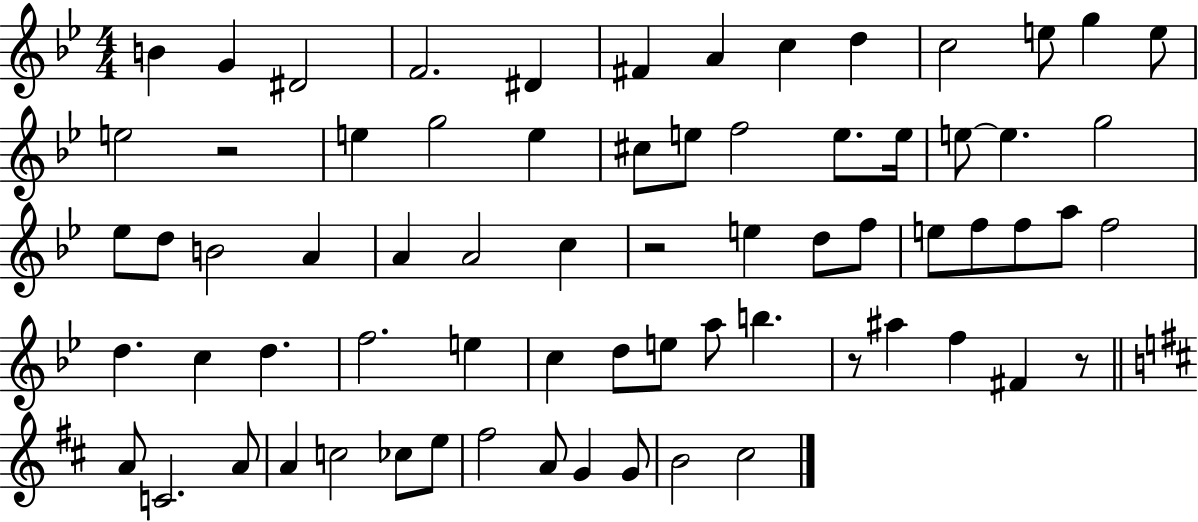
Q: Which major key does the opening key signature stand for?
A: Bb major